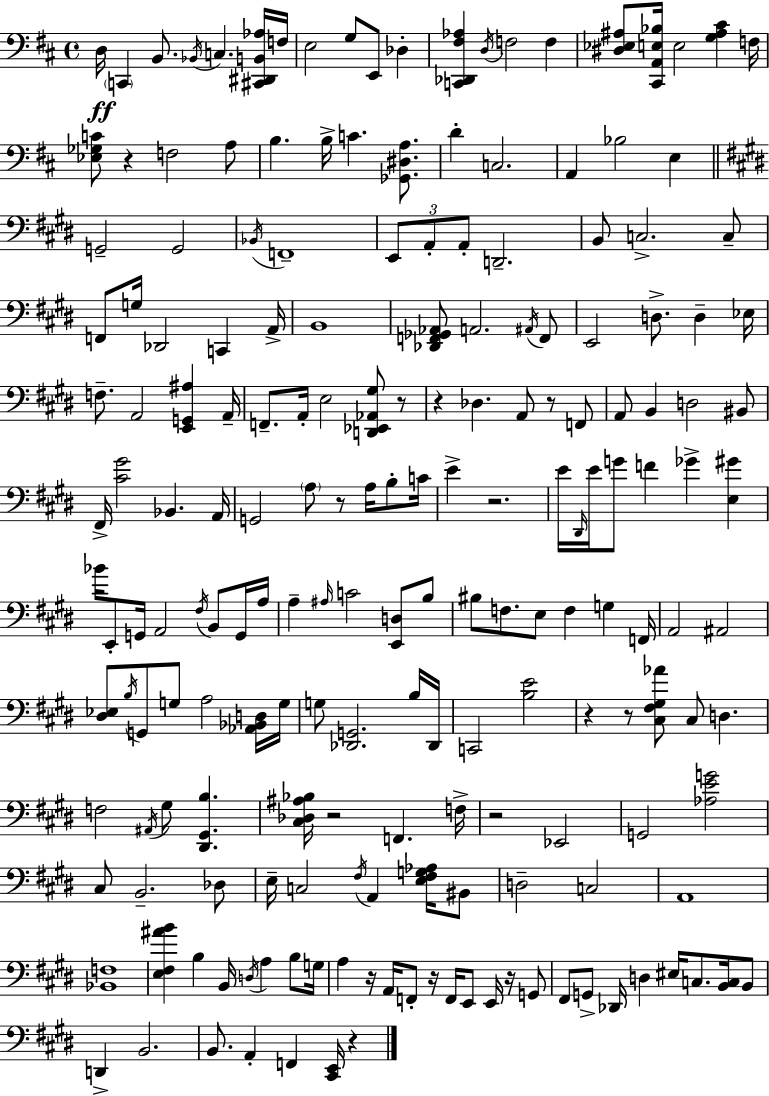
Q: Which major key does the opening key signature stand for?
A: D major